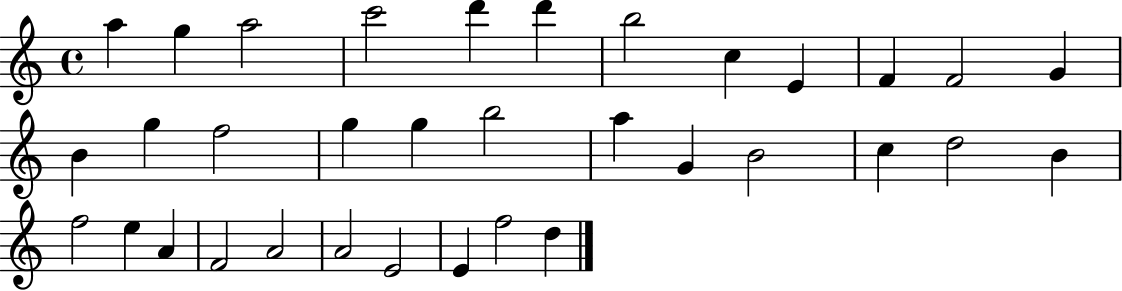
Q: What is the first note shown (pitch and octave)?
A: A5